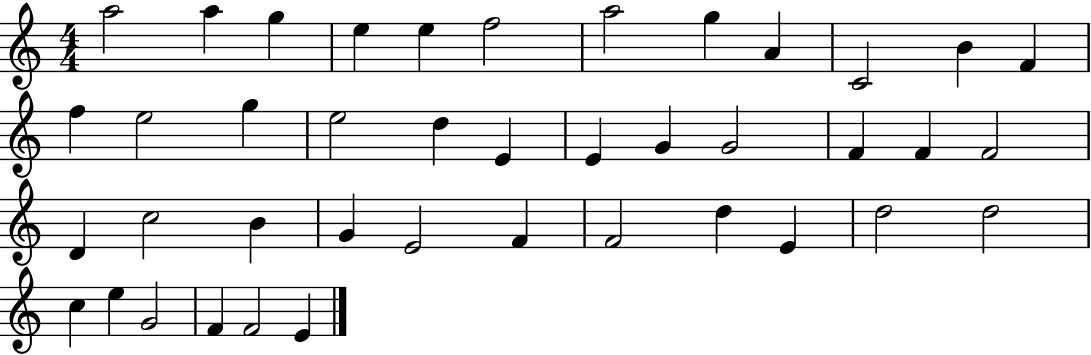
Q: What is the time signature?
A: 4/4